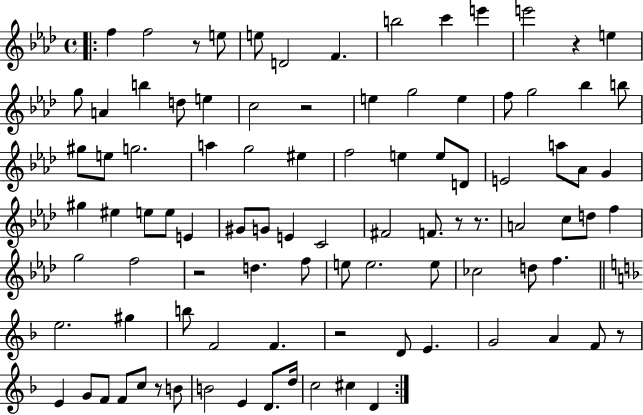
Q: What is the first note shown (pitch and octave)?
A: F5